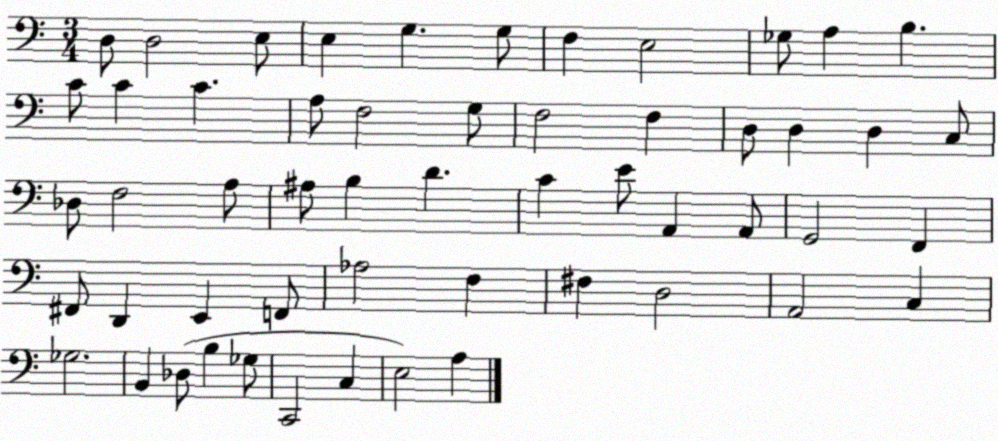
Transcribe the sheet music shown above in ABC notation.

X:1
T:
M:3/4
L:1/8
K:C clef=bass
D, D,4 E, | E,2 G,3 G, | F,2 E,4 | _G, A,2 B,3 |
C C2 C3 | A, F,4 G, | F,4 F,2 | D, D,2 D,2 C, |
_D, F,4 A, | ^A, B,2 D3 | C2 E A,,2 A,, | G,,4 F,,2 |
^F,, D,,2 E,,2 =F,, | _A,4 F,2 | ^F,2 D,4 | A,,4 C,2 |
_G,6 | B,,2 (_D, B,2 _G, | C,,4 C,2 | E,4) A,2 |]